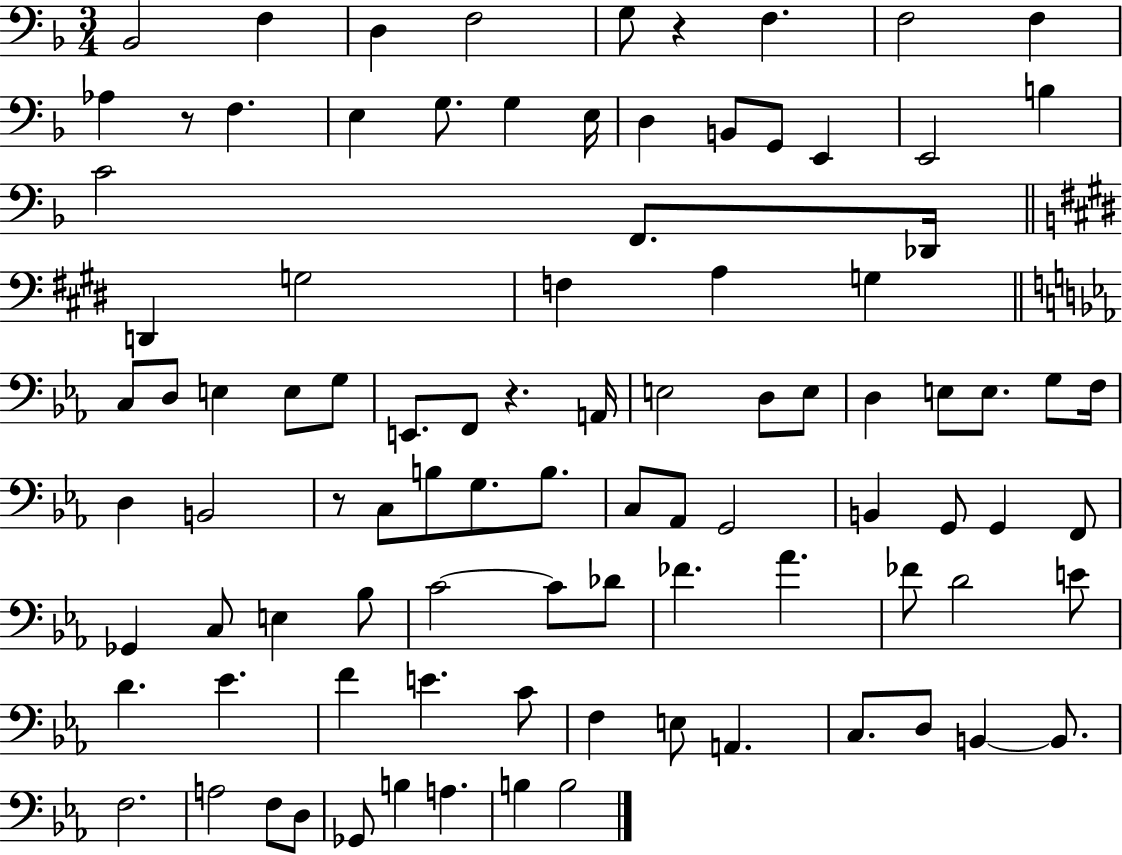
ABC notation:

X:1
T:
M:3/4
L:1/8
K:F clef=bass
B,,4 F,2 | D,2 F,4 | G, z2 F,3 | F,4 F,2 |
_A,2 z F,3 | E,2 G,3/2 G,2 E,/2 | D,2 =B,, G,, E,,2 | E,,4 =B,2 |
C4 F,,3/2 _D,,/2 ||
K:E clef=bass
=D,,2 =G,4 | =F,2 A,2 =G,2 ||
K:Eb clef=bass
C, D, =E,2 =E, G, | =E,,3/2 F,, z3 =A,,/2 | =E,4 D, =E, | D,2 =E, =E,3/2 G, F,/2 |
D,2 =B,,4 | z C, =B, G,3/2 =B,3/2 | C, A,, G,,4 | =B,,2 G,, G,,2 F,, |
_G,,2 C, =E,2 B, | C4- C _D | _F3 A3 | _F D4 =E |
D3 E3 | F2 =E3 C | F,2 =E, =A,,3 | C,3/2 D, =B,,2- =B,,3/2 |
F,6 | =A,4 F, D, | _G,, =B,2 =A,3 | =B,2 =B,4 |]